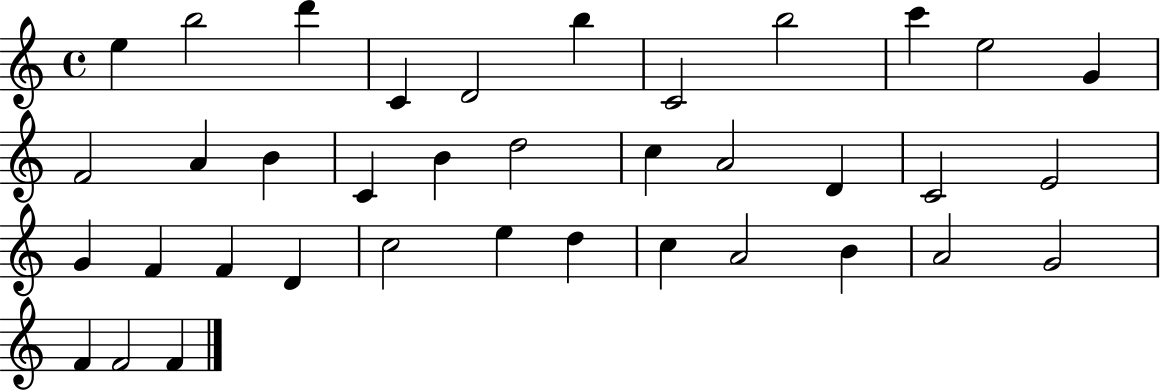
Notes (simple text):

E5/q B5/h D6/q C4/q D4/h B5/q C4/h B5/h C6/q E5/h G4/q F4/h A4/q B4/q C4/q B4/q D5/h C5/q A4/h D4/q C4/h E4/h G4/q F4/q F4/q D4/q C5/h E5/q D5/q C5/q A4/h B4/q A4/h G4/h F4/q F4/h F4/q